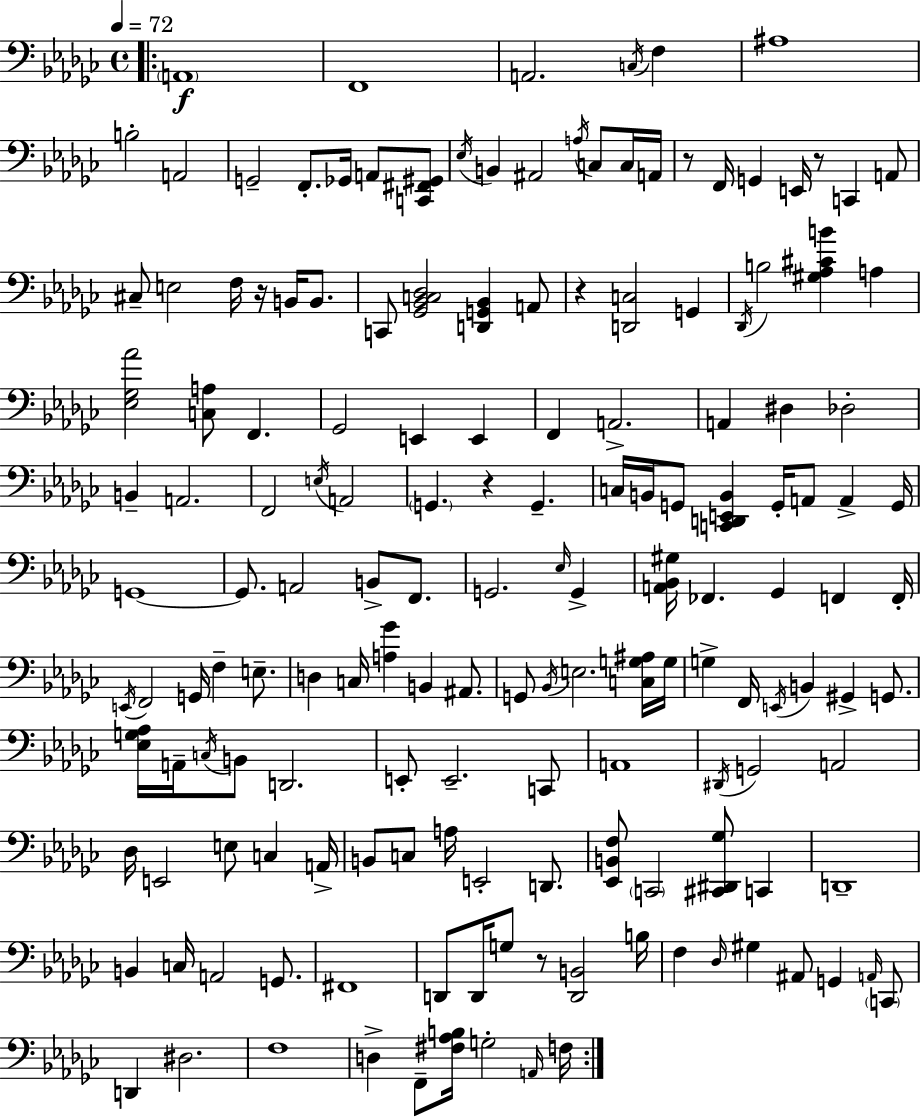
X:1
T:
M:C
L:1/8
Q:1/4=72
K:Ebm clef=bass
|: !f!=A,,8 | F,,8 | =A,,6 {/=C,/2} F,2 | ^A,8 |
.=B,4 =A,,4 | !tenuto!=G,,4 .F,,3/2 _G,,/2 =A,, [=C,,^F,,^G,,] | {/E,/2} =B,,2 ^A,,4 {/=A,/2} =C, =C,/2 =A,,/2 | z F,,/2 =G,,2 =E,,/2 z =C,,2 =A,, |
!tenuto!^C, =E,4 F,/2 z/2 =B,,/2 =B,,3/2 | =C,, [G,,B,,=C,D,]4 [=D,,=G,,B,,]2 =A,, | z2 [=D,,=C,]4 =G,,2 | {/D,,/2} =B,4 [^G,A,^C=B]2 =A,2 |
[E,G,A]4 [=C,=A,] F,,3 | G,,4 =E,,2 =E,,2 | F,,2 !accent!=A,,6 | =A,,2 ^D,2 ._D,4 |
!tenuto!=B,,2 =A,,6 | F,,4 {/=E,/2} =A,,4 | =G,,3 z2 !tenuto!=G,,3 | =C,/2 =B,,/2 =G,, [=C,,=D,,=E,,=B,,]2 .=G,,/2 =A,, !accent!=A,,2 =G,,/2 |
=G,,8- | =G,,3/2 =A,,4 !accent!=B,, F,,3/2 | =G,,6 {E,/2} !accent!=G,,2 | [=A,,B,,^G,]/2 _F,,3 _G,,2 =F,,2 .=F,,/2 |
{/=E,,/2} F,,4 =G,,/2 !tenuto!F,2 !tenuto!=E,3/2 | =D,2 =C,/2 [=A,G]2 =B,,2 ^A,,3/2 | =G,, {/B,,/2} =E,6 [=C,=G,^A,]/2 =G,/2 | !accent!=G,2 F,,/2 {/=E,,/2} =B,,2 !accent!^G,,2 =G,,3/2 |
[E,=G,A,]/2 !tenuto!=A,,/2 {/=C,/2} =B,, =D,,6 | .=E,, !tenuto!=E,,6 =C,, | =A,,8 | {/^D,,/2} =G,,4 =A,,4 |
D,/2 =E,,4 =E, =C,2 !accent!=A,,/2 | =B,, =C, =A,/2 .=E,,4 =D,,3/2 | [E,,=B,,F,] =C,,4 [^C,,^D,,G,] =C,,2 | !tenuto!=D,,8 |
=B,,2 =C,/2 =A,,4 =G,,3/2 | ^F,,8 | =D,, =D,,/2 =G, z [=D,,=B,,]4 =B,/2 | F,2 {D,/2} ^G,2 ^A,, =G,,2 {=A,,/2} =C,, |
=D,,2 ^D,6 | F,8 | !accent!=D,2 !tenuto!F,, [^F,A,=B,]/2 .=G,4 {=A,,/2} =F,/2 :|